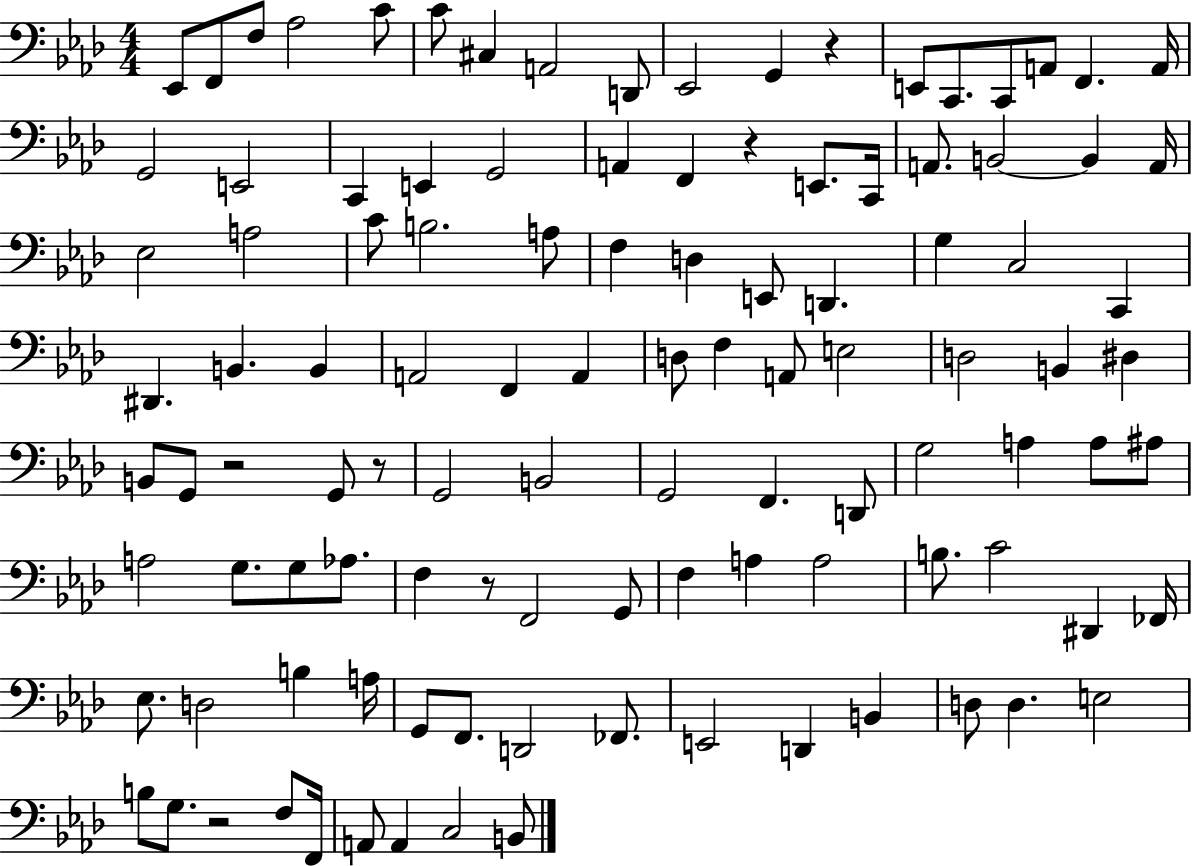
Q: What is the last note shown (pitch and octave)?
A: B2